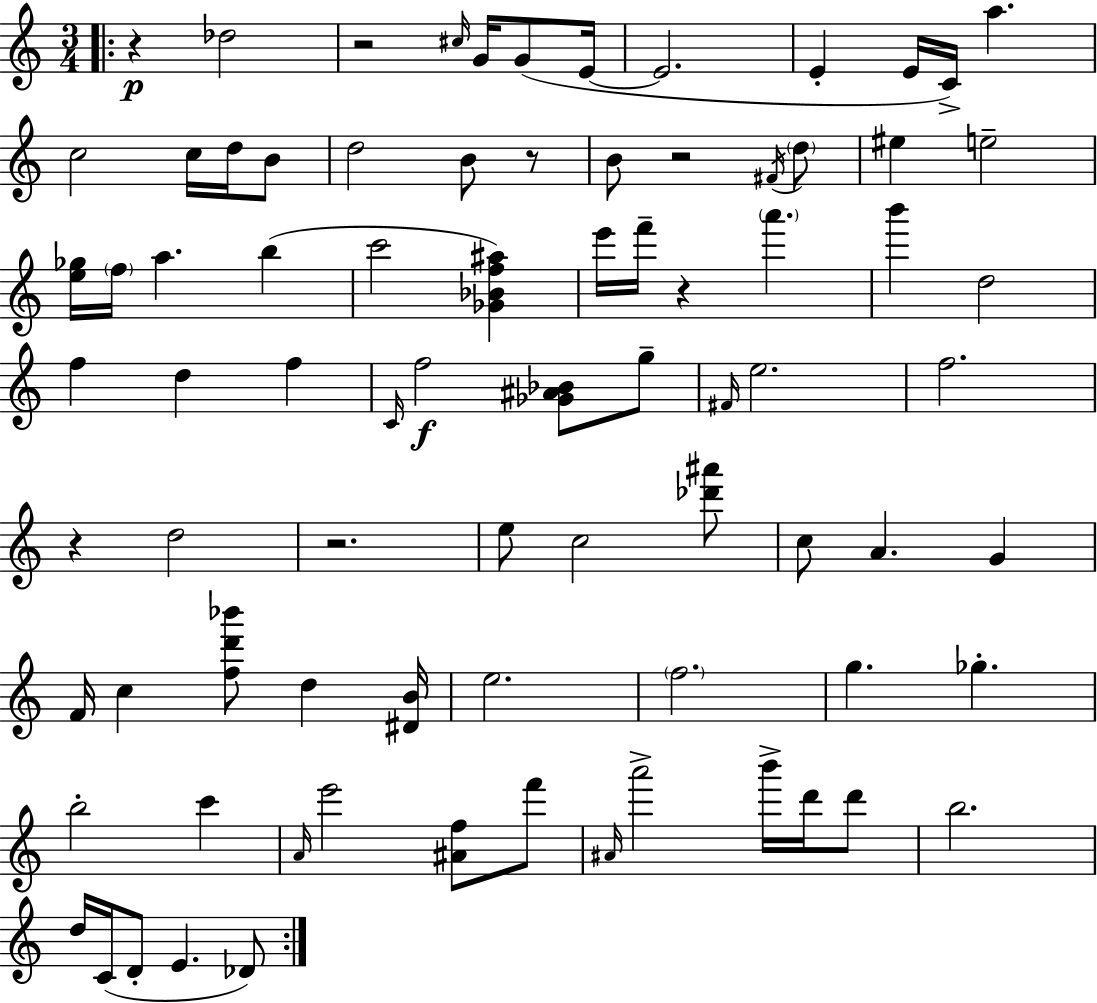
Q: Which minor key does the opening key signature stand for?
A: A minor